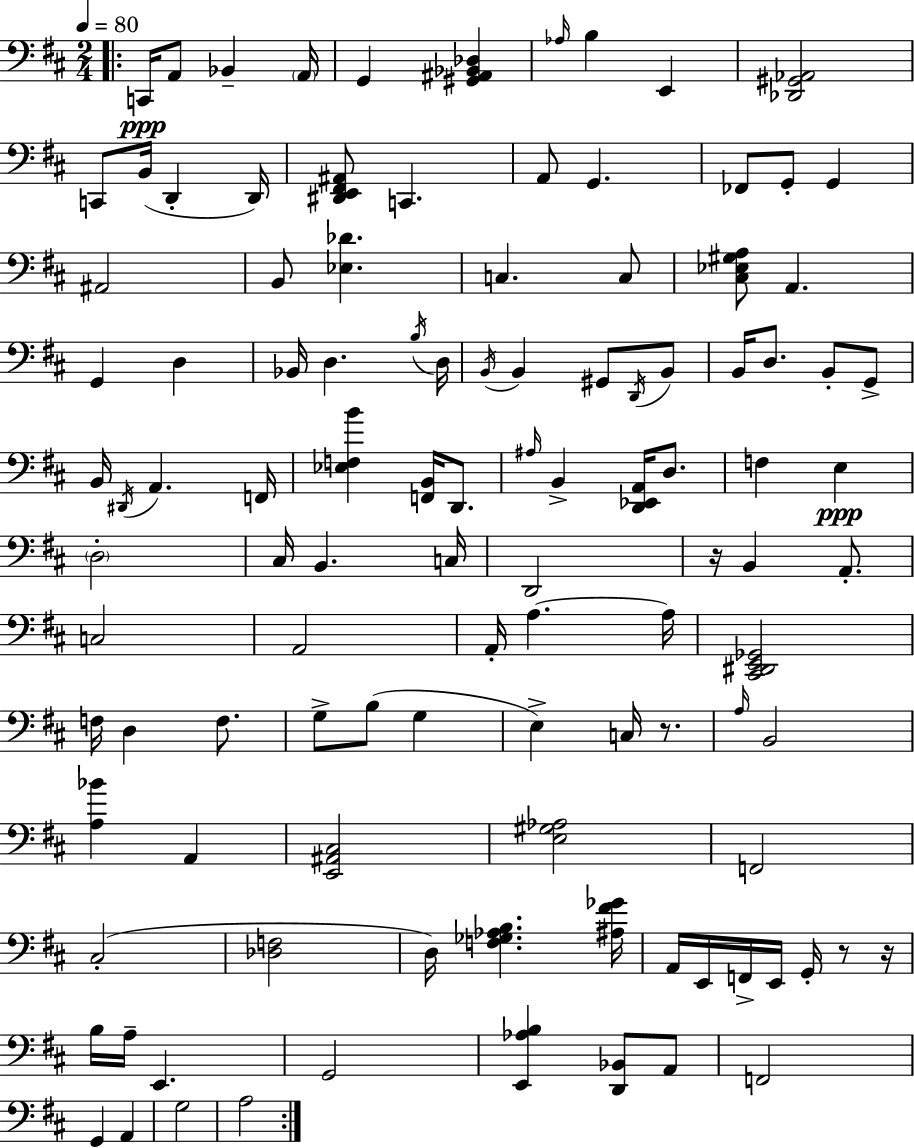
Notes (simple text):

C2/s A2/e Bb2/q A2/s G2/q [G#2,A#2,Bb2,Db3]/q {Ab3/s} B3/q E2/q [Db2,G#2,Ab2]/h C2/e B2/s D2/q D2/s [D#2,E2,F#2,A#2]/e C2/q. A2/e G2/q. Fb2/e G2/e G2/q A#2/h B2/e [Eb3,Db4]/q. C3/q. C3/e [C#3,Eb3,G#3,A3]/e A2/q. G2/q D3/q Bb2/s D3/q. {B3/s} D3/s {B2/s} B2/q G#2/e {D2/s} B2/e B2/s D3/e. B2/e G2/e B2/s {D#2/s} A2/q. F2/s [Eb3,F3,B4]/q [F2,B2]/s D2/e. {A#3/s} B2/q [D2,Eb2,A2]/s D3/e. F3/q E3/q D3/h C#3/s B2/q. C3/s D2/h R/s B2/q A2/e. C3/h A2/h A2/s A3/q. A3/s [C#2,D#2,E2,Gb2]/h F3/s D3/q F3/e. G3/e B3/e G3/q E3/q C3/s R/e. {A3/s} B2/h [A3,Bb4]/q A2/q [E2,A#2,C#3]/h [E3,G#3,Ab3]/h F2/h C#3/h [Db3,F3]/h D3/s [F3,Gb3,Ab3,B3]/q. [A#3,F#4,Gb4]/s A2/s E2/s F2/s E2/s G2/s R/e R/s B3/s A3/s E2/q. G2/h [E2,Ab3,B3]/q [D2,Bb2]/e A2/e F2/h G2/q A2/q G3/h A3/h